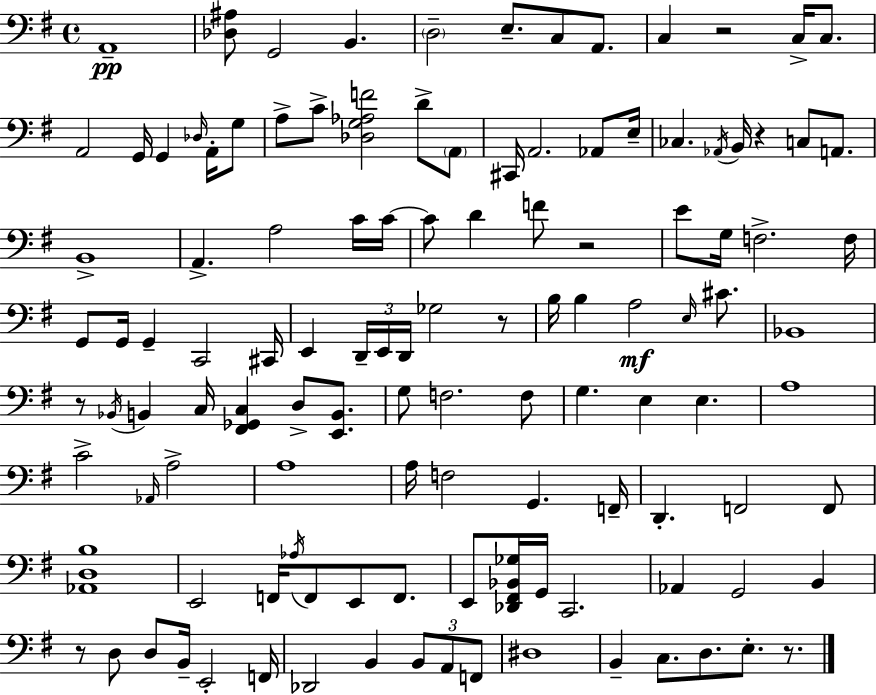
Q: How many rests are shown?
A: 7